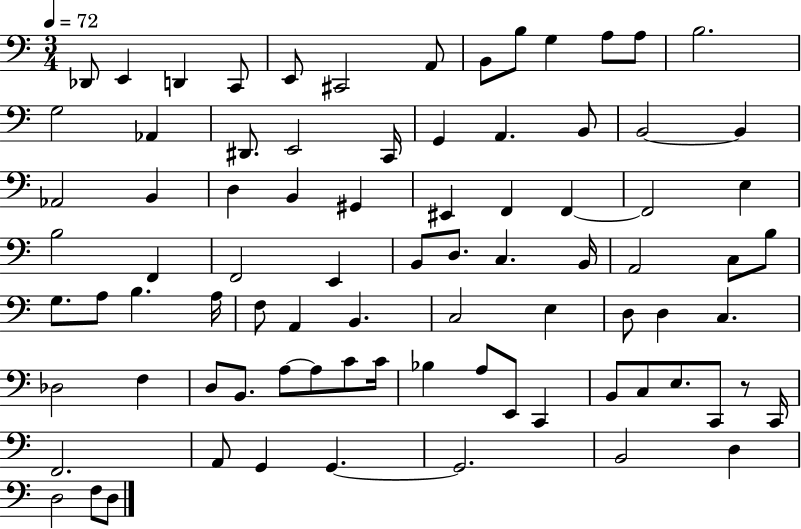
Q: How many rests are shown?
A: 1